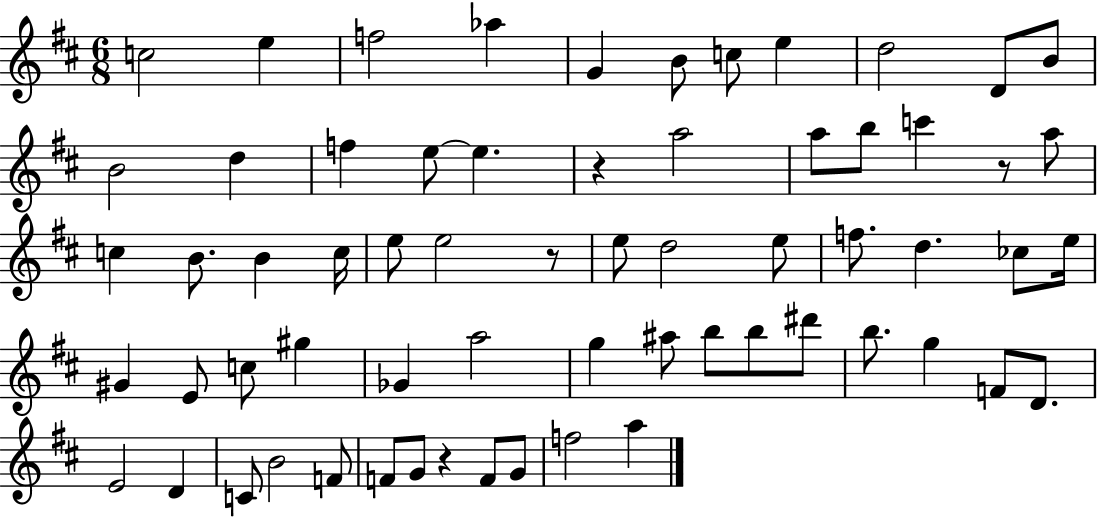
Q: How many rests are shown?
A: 4